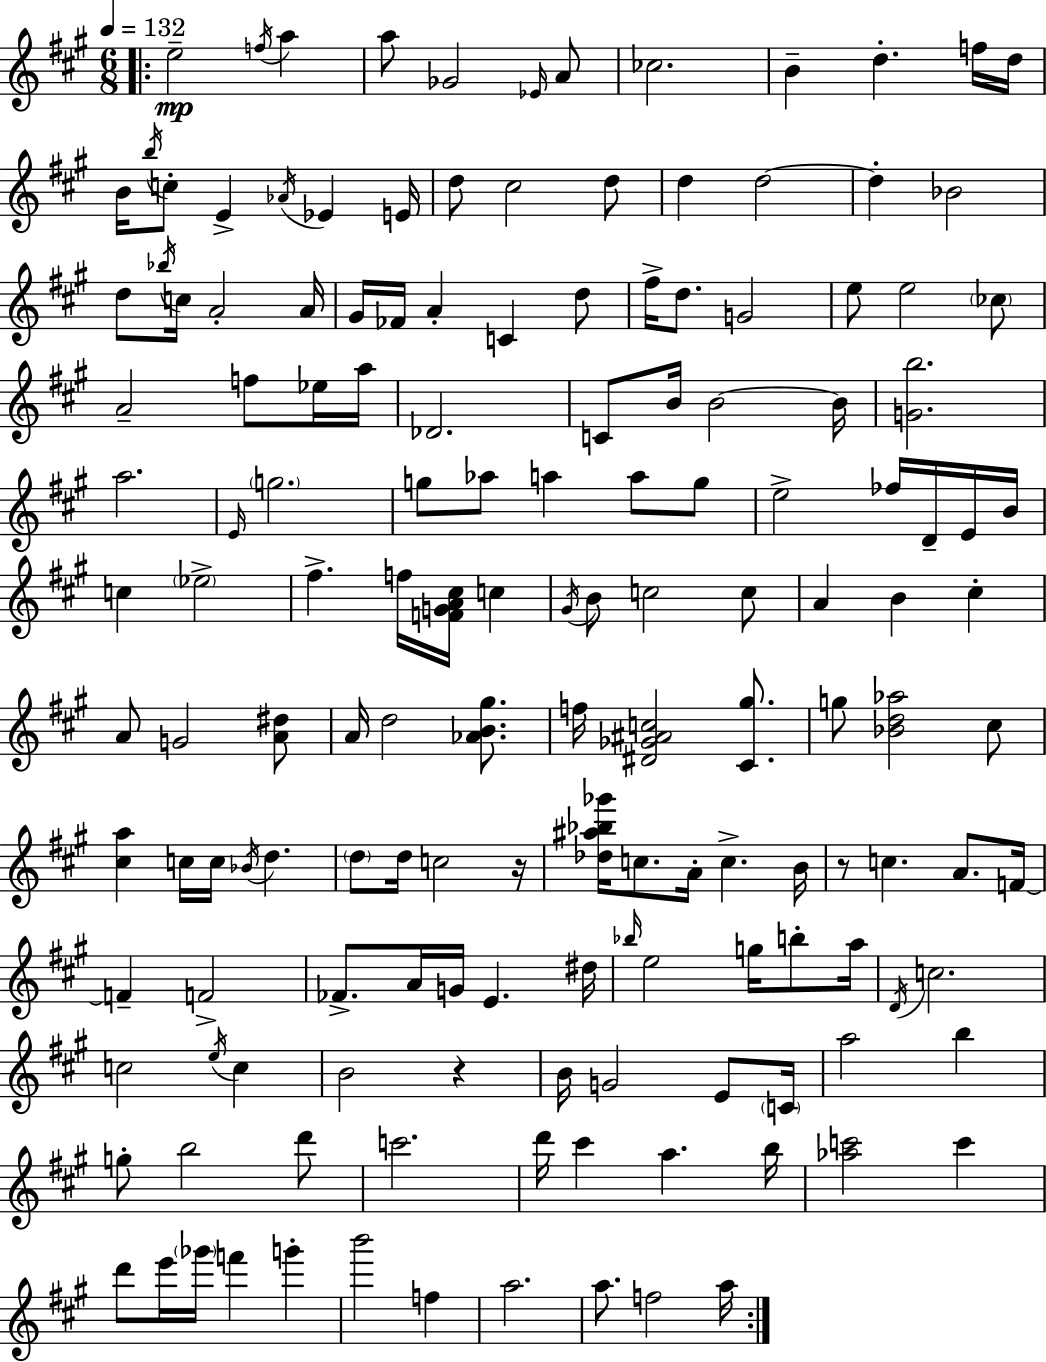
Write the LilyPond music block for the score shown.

{
  \clef treble
  \numericTimeSignature
  \time 6/8
  \key a \major
  \tempo 4 = 132
  \repeat volta 2 { \bar ".|:" e''2--\mp \acciaccatura { f''16 } a''4 | a''8 ges'2 \grace { ees'16 } a'8 | ces''2. | b'4-- d''4.-. f''16 d''16 | \break b'16 \acciaccatura { b''16 } c''8-. e'4-> \acciaccatura { aes'16 } ees'4 e'16 | d''8 cis''2 d''8 | d''4 d''2~ | d''4-. bes'2 | \break d''8 \acciaccatura { bes''16 } c''16 a'2-. a'16 | gis'16 fes'16 a'4-. c'4 d''8 | fis''16-> d''8. g'2 | e''8 e''2 \parenthesize ces''8 | \break a'2-- f''8 ees''16 a''16 | des'2. | c'8 b'16 b'2~ b'16 | <g' b''>2. | \break a''2. | \grace { e'16 } \parenthesize g''2. | g''8 aes''8 a''4 a''8 g''8 | e''2-> fes''16 d'16-- e'16 b'16 | \break c''4 \parenthesize ees''2-> | fis''4.-> f''16 <f' g' a' cis''>16 c''4 | \acciaccatura { gis'16 } b'8 c''2 c''8 | a'4 b'4 cis''4-. | \break a'8 g'2 <a' dis''>8 | a'16 d''2 <aes' b' gis''>8. | f''16 <dis' ges' ais' c''>2 <cis' gis''>8. | g''8 <bes' d'' aes''>2 cis''8 | \break <cis'' a''>4 c''16 c''16 \acciaccatura { bes'16 } d''4. | \parenthesize d''8 d''16 c''2 r16 | <des'' ais'' bes'' ges'''>16 c''8. a'16-. c''4.-> b'16 | r8 c''4. a'8. f'16~ | \break f'4-- f'2-> | fes'8.-> a'16 g'16 e'4. dis''16 | \grace { bes''16 } e''2 g''16 b''8-. a''16 | \acciaccatura { d'16 } c''2. | \break c''2 \acciaccatura { e''16 } c''4 | b'2 r4 | b'16 g'2 e'8 \parenthesize c'16 | a''2 b''4 | \break g''8-. b''2 d'''8 | c'''2. | d'''16 cis'''4 a''4. b''16 | <aes'' c'''>2 c'''4 | \break d'''8 e'''16 \parenthesize ges'''16 f'''4 g'''4-. | b'''2 f''4 | a''2. | a''8. f''2 a''16 | \break }
}